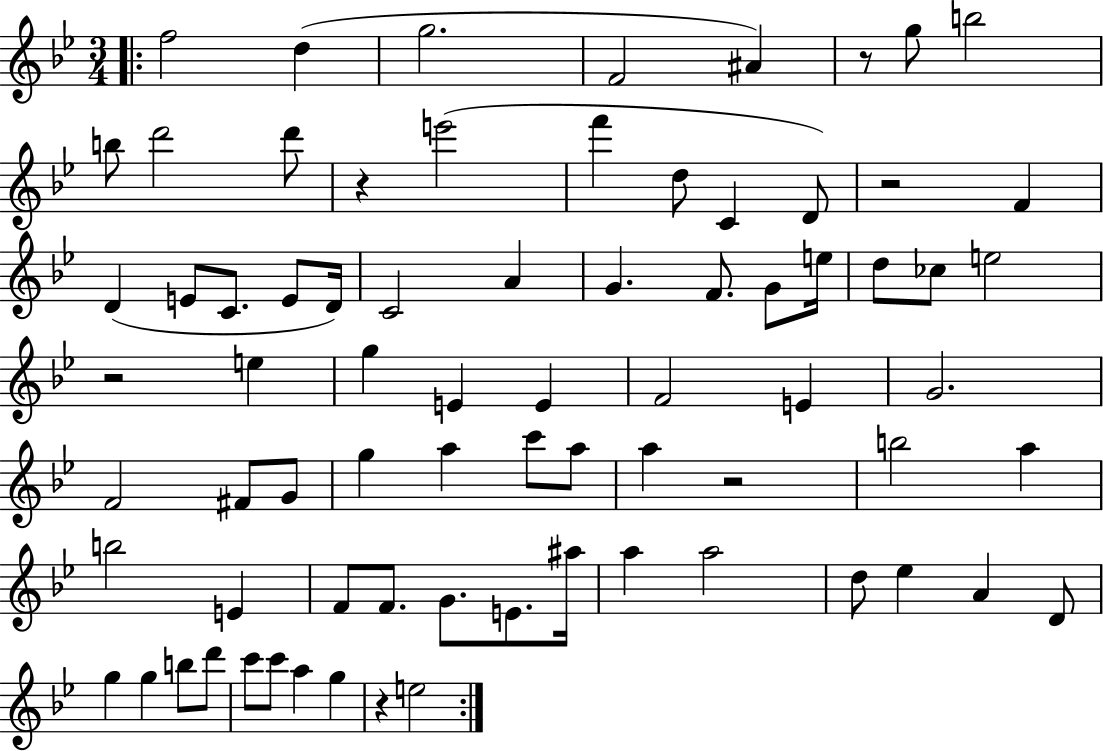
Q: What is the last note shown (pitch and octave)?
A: E5